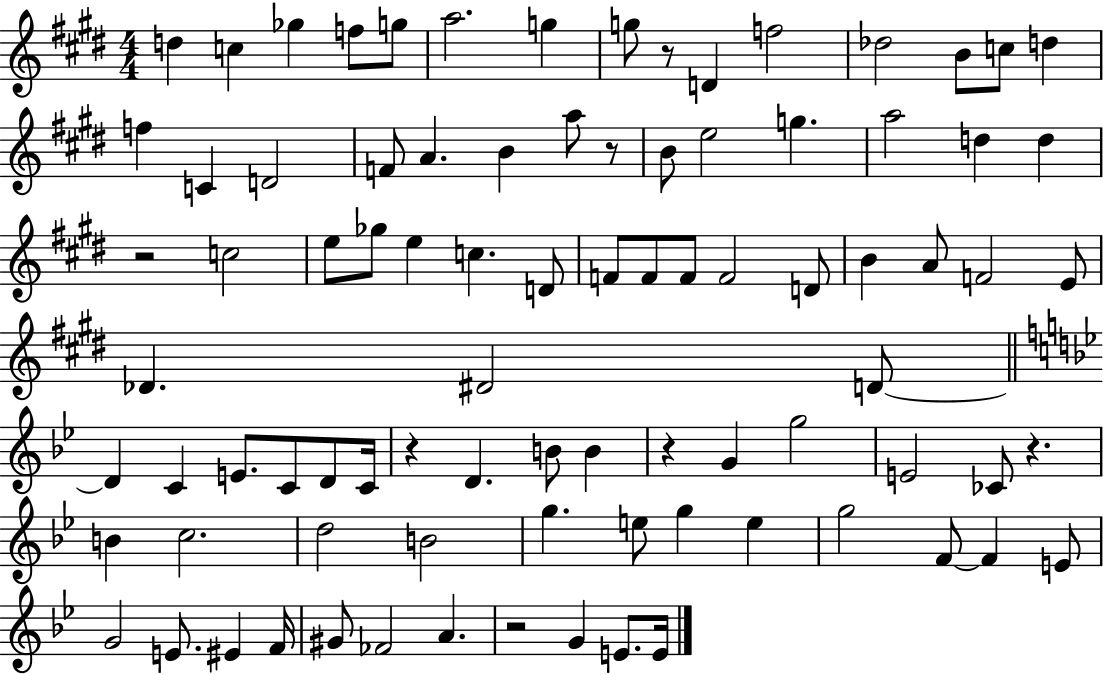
{
  \clef treble
  \numericTimeSignature
  \time 4/4
  \key e \major
  d''4 c''4 ges''4 f''8 g''8 | a''2. g''4 | g''8 r8 d'4 f''2 | des''2 b'8 c''8 d''4 | \break f''4 c'4 d'2 | f'8 a'4. b'4 a''8 r8 | b'8 e''2 g''4. | a''2 d''4 d''4 | \break r2 c''2 | e''8 ges''8 e''4 c''4. d'8 | f'8 f'8 f'8 f'2 d'8 | b'4 a'8 f'2 e'8 | \break des'4. dis'2 d'8~ | \bar "||" \break \key bes \major d'4 c'4 e'8. c'8 d'8 c'16 | r4 d'4. b'8 b'4 | r4 g'4 g''2 | e'2 ces'8 r4. | \break b'4 c''2. | d''2 b'2 | g''4. e''8 g''4 e''4 | g''2 f'8~ f'4 e'8 | \break g'2 e'8. eis'4 f'16 | gis'8 fes'2 a'4. | r2 g'4 e'8. e'16 | \bar "|."
}